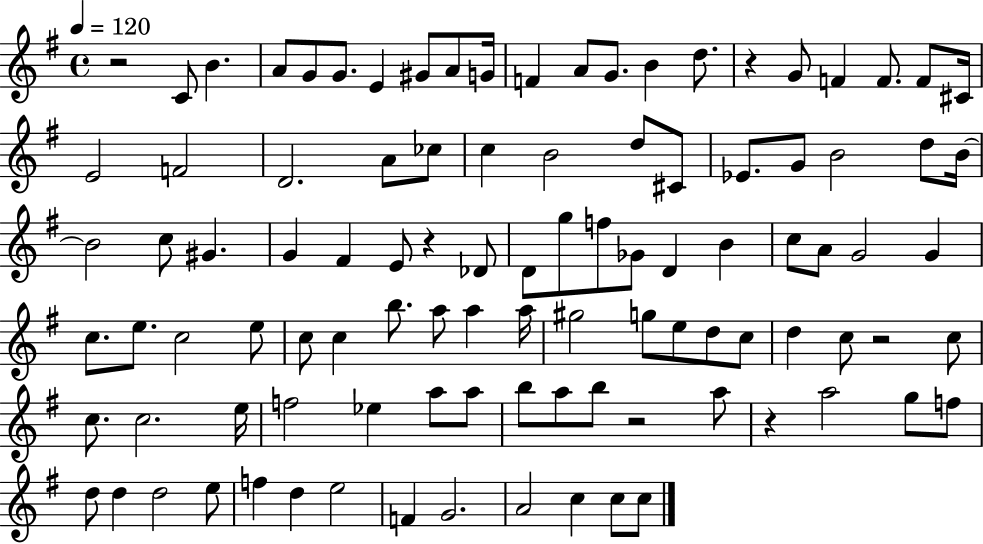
X:1
T:
M:C
L:1/8
Q:1/4=120
K:G
z4 C B3 | A G G3/2 E2 ^G A =G/2 | =F2 A G3/2 B2 d3/2 | z2 G =F2 =F3/2 =F ^C/2 |
E4 =F4 | D6 A _c | c2 B4 d ^C | _E3/2 G B4 d B/2- |
B4 c ^G3 | G2 F2 E z2 _D | D g =f _G D2 B2 | c A G4 G2 |
c3/2 e3/2 c4 e | c c2 b3/2 a a2 a/2 | ^g4 =g e d c | d2 c z4 c |
c3/2 c6 e/2 | =f4 _e2 a a | b a b z4 a | z2 a4 g =f |
d d2 d4 e | =f2 d2 e4 | =F2 G6 | A4 c2 c c |]